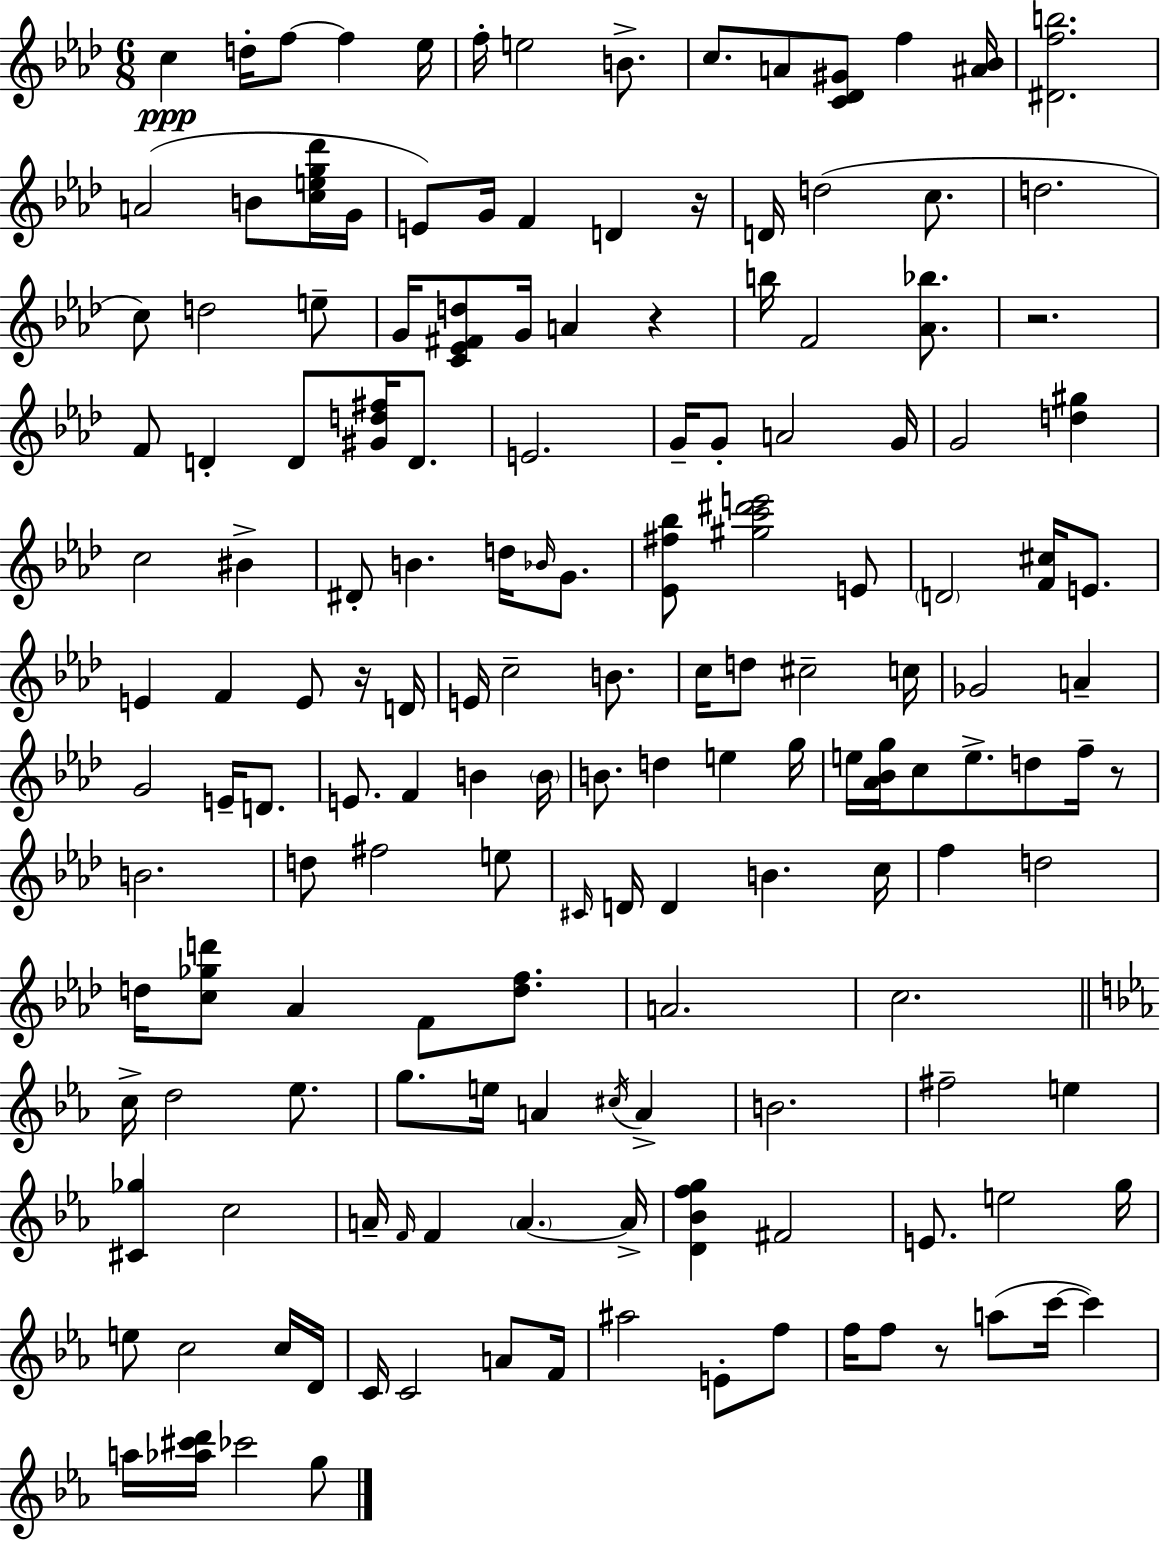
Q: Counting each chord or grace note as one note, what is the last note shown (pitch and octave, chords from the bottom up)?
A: G5